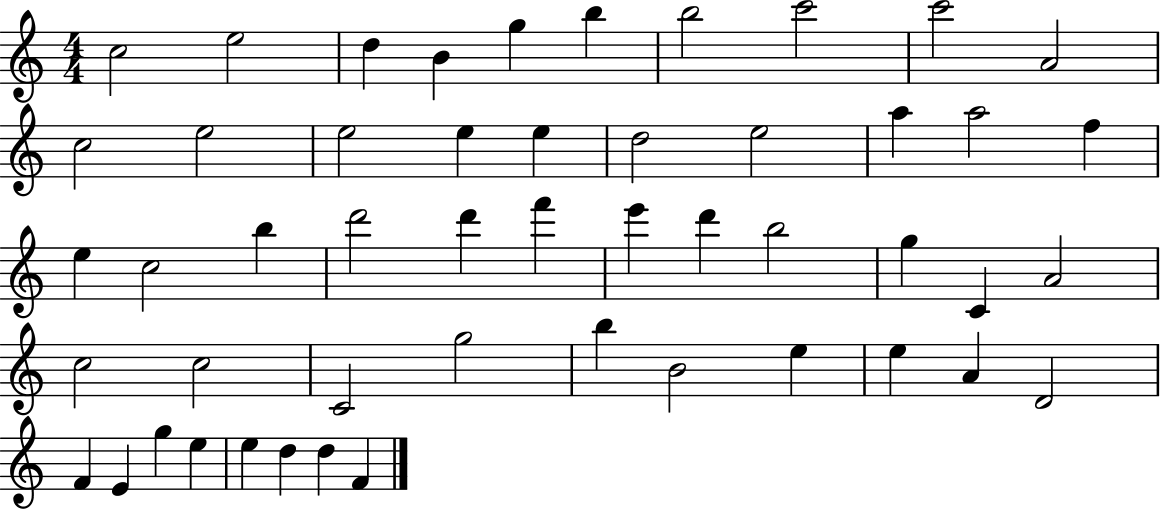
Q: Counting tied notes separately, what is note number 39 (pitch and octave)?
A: E5